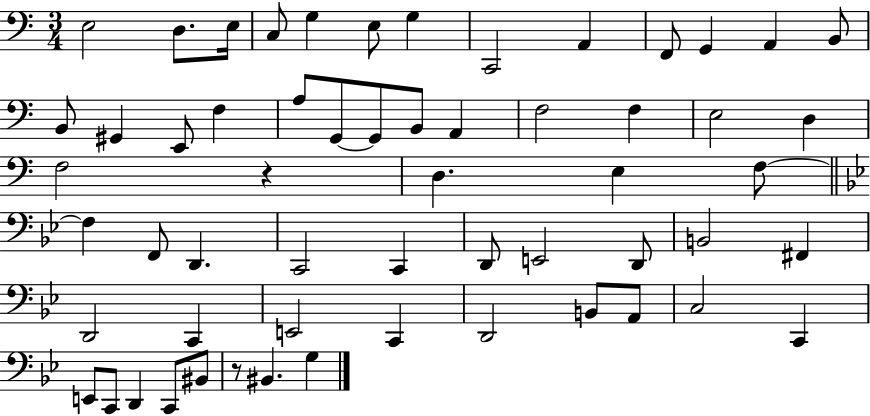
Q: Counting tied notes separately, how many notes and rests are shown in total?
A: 58